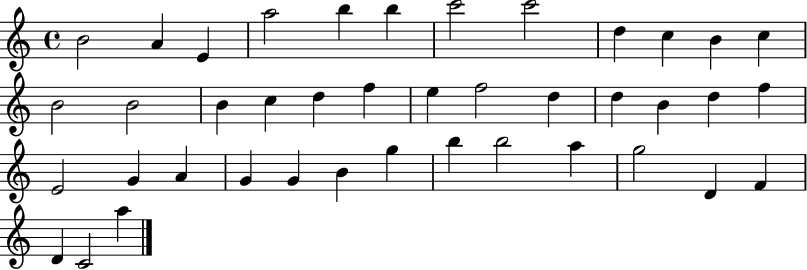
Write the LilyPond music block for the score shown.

{
  \clef treble
  \time 4/4
  \defaultTimeSignature
  \key c \major
  b'2 a'4 e'4 | a''2 b''4 b''4 | c'''2 c'''2 | d''4 c''4 b'4 c''4 | \break b'2 b'2 | b'4 c''4 d''4 f''4 | e''4 f''2 d''4 | d''4 b'4 d''4 f''4 | \break e'2 g'4 a'4 | g'4 g'4 b'4 g''4 | b''4 b''2 a''4 | g''2 d'4 f'4 | \break d'4 c'2 a''4 | \bar "|."
}